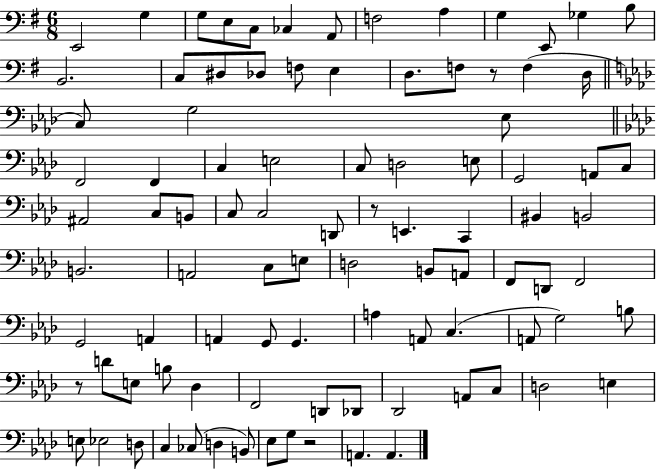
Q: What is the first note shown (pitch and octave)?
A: E2